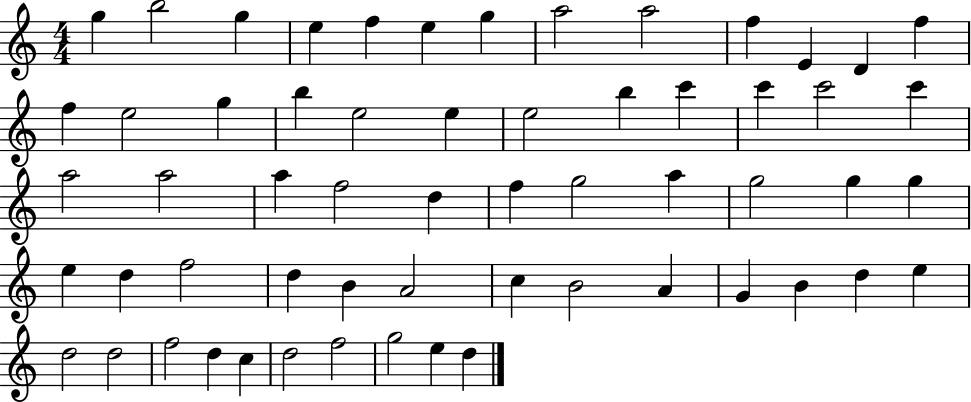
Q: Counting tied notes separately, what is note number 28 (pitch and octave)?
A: A5